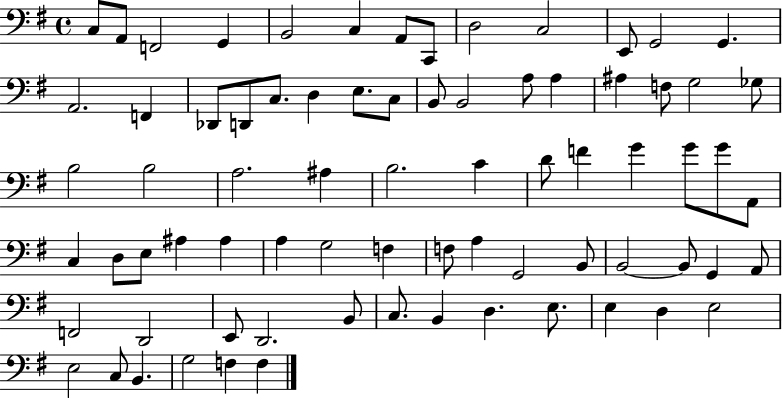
C3/e A2/e F2/h G2/q B2/h C3/q A2/e C2/e D3/h C3/h E2/e G2/h G2/q. A2/h. F2/q Db2/e D2/e C3/e. D3/q E3/e. C3/e B2/e B2/h A3/e A3/q A#3/q F3/e G3/h Gb3/e B3/h B3/h A3/h. A#3/q B3/h. C4/q D4/e F4/q G4/q G4/e G4/e A2/e C3/q D3/e E3/e A#3/q A#3/q A3/q G3/h F3/q F3/e A3/q G2/h B2/e B2/h B2/e G2/q A2/e F2/h D2/h E2/e D2/h. B2/e C3/e. B2/q D3/q. E3/e. E3/q D3/q E3/h E3/h C3/e B2/q. G3/h F3/q F3/q